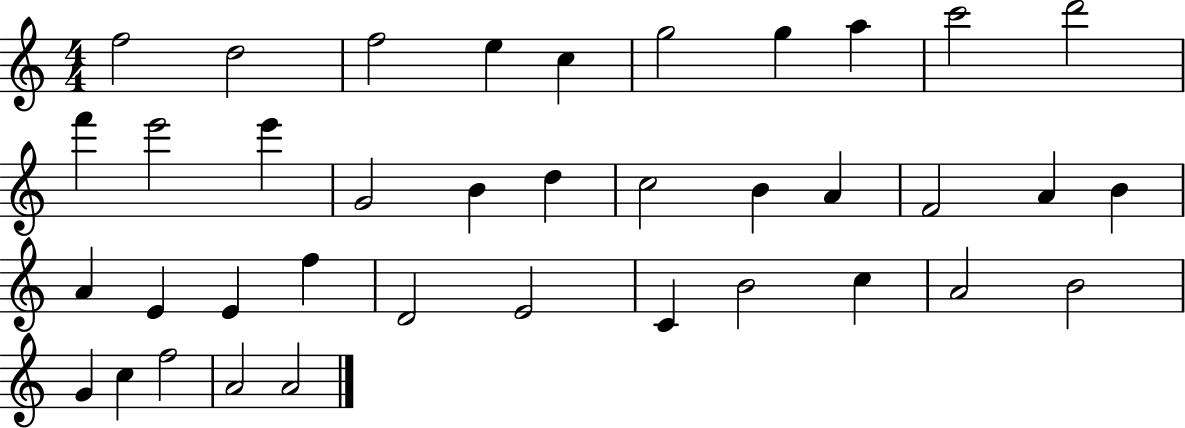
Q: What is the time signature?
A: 4/4